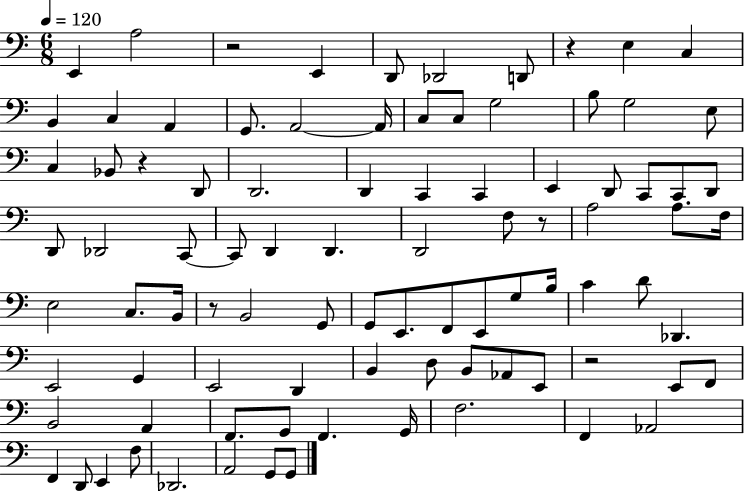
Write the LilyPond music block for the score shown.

{
  \clef bass
  \numericTimeSignature
  \time 6/8
  \key c \major
  \tempo 4 = 120
  e,4 a2 | r2 e,4 | d,8 des,2 d,8 | r4 e4 c4 | \break b,4 c4 a,4 | g,8. a,2~ a,16 | c8 c8 g2 | b8 g2 e8 | \break c4 bes,8 r4 d,8 | d,2. | d,4 c,4 c,4 | e,4 d,8 c,8 c,8 d,8 | \break d,8 des,2 c,8~ | c,8 d,4 d,4. | d,2 f8 r8 | a2 a8. f16 | \break e2 c8. b,16 | r8 b,2 g,8 | g,8 e,8. f,8 e,8 g8 b16 | c'4 d'8 des,4. | \break e,2 g,4 | e,2 d,4 | b,4 d8 b,8 aes,8 e,8 | r2 e,8 f,8 | \break b,2 a,4 | f,8. g,8 f,4. g,16 | f2. | f,4 aes,2 | \break f,4 d,8 e,4 f8 | des,2. | a,2 g,8 g,8 | \bar "|."
}